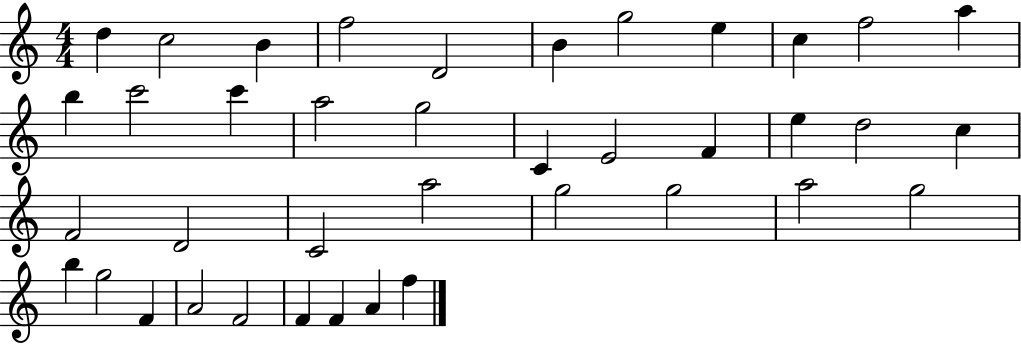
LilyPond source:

{
  \clef treble
  \numericTimeSignature
  \time 4/4
  \key c \major
  d''4 c''2 b'4 | f''2 d'2 | b'4 g''2 e''4 | c''4 f''2 a''4 | \break b''4 c'''2 c'''4 | a''2 g''2 | c'4 e'2 f'4 | e''4 d''2 c''4 | \break f'2 d'2 | c'2 a''2 | g''2 g''2 | a''2 g''2 | \break b''4 g''2 f'4 | a'2 f'2 | f'4 f'4 a'4 f''4 | \bar "|."
}